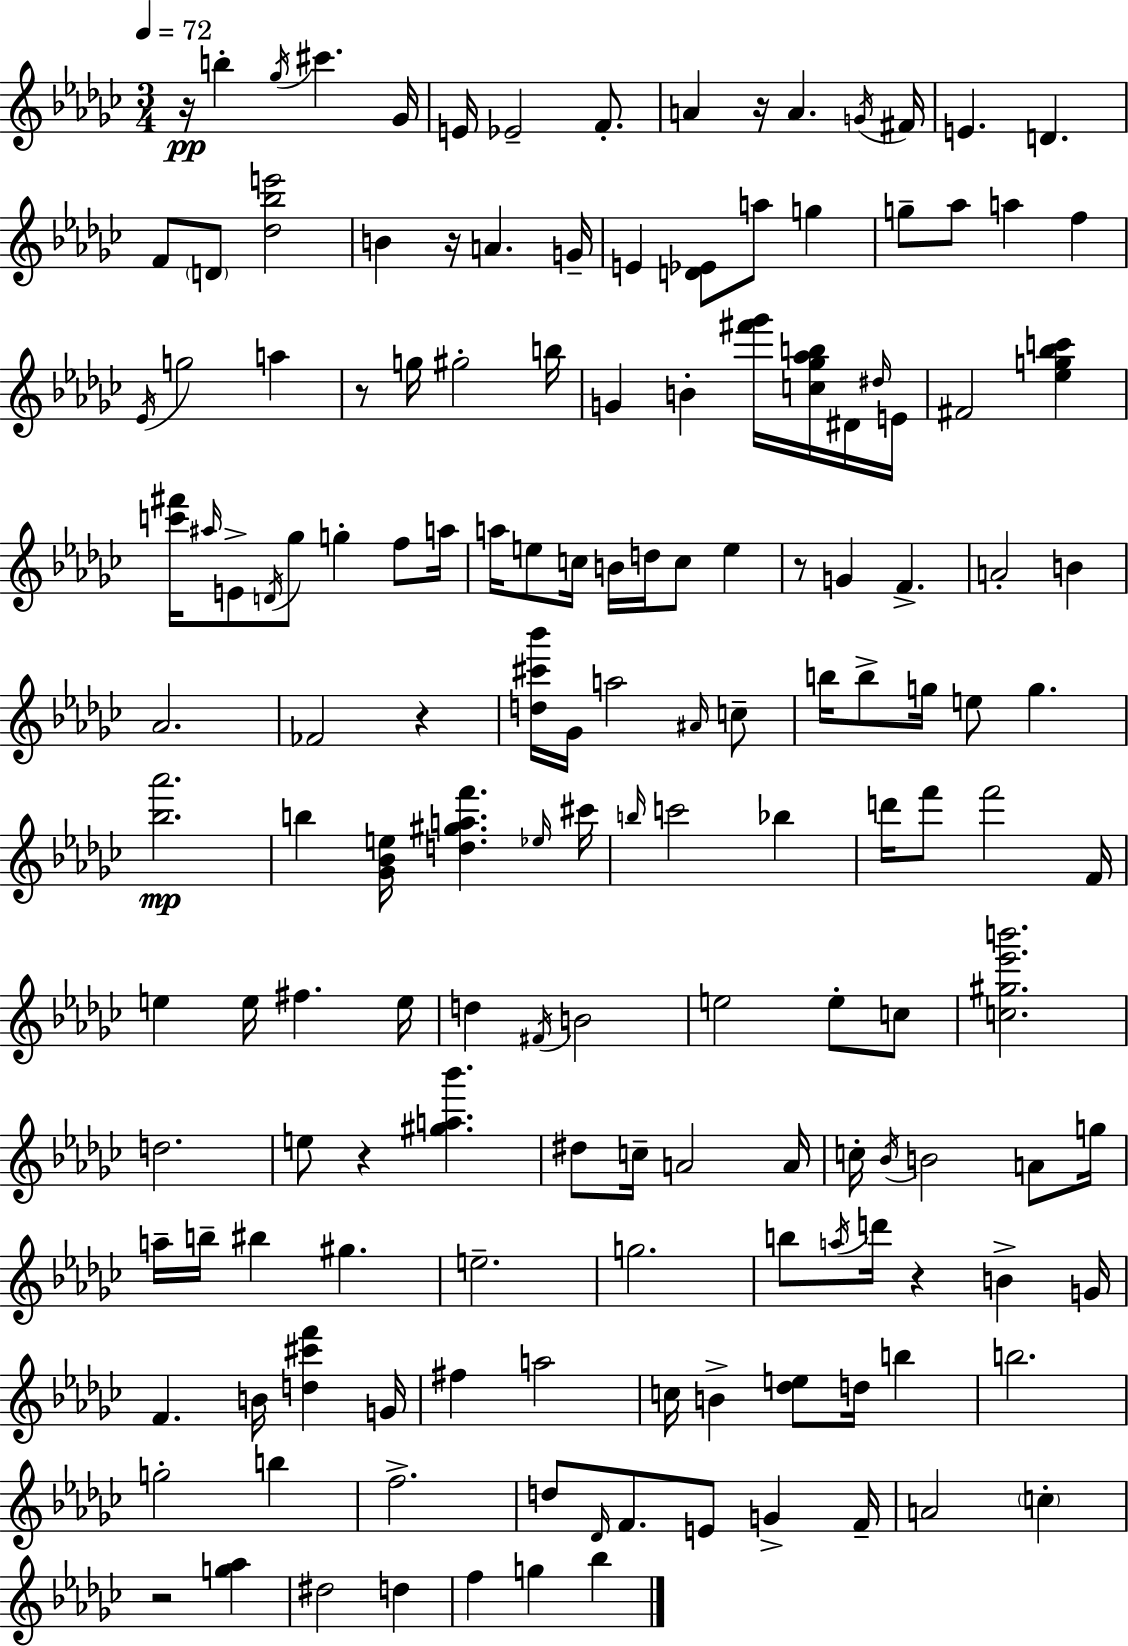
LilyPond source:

{
  \clef treble
  \numericTimeSignature
  \time 3/4
  \key ees \minor
  \tempo 4 = 72
  r16\pp b''4-. \acciaccatura { ges''16 } cis'''4. ges'16 | e'16 ees'2-- f'8.-. | a'4 r16 a'4. \acciaccatura { g'16 } fis'16 | e'4. d'4. | \break f'8 \parenthesize d'8 <des'' bes'' e'''>2 | b'4 r16 a'4. g'16-- | e'4 <d' ees'>8 a''8 g''4 | g''8-- aes''8 a''4 f''4 | \break \acciaccatura { ees'16 } g''2 a''4 | r8 g''16 gis''2-. b''16 | g'4 b'4-. <fis''' ges'''>16 <c'' ges'' aes'' b''>16 dis'16 \grace { dis''16 } e'16 | fis'2 <ees'' g'' bes'' c'''>4 | \break <c''' fis'''>16 \grace { ais''16 } e'8-> \acciaccatura { d'16 } ges''8 g''4-. f''8 a''16 | a''16 e''8 c''16 b'16 d''16 c''8 e''4 | r8 g'4 f'4.-> | a'2-. b'4 | \break aes'2. | fes'2 r4 | <d'' cis''' bes'''>16 ges'16 a''2 \grace { ais'16 } c''8-- | b''16 b''8-> g''16 e''8 g''4. | \break <bes'' aes'''>2.\mp | b''4 <ges' bes' e''>16 <d'' gis'' a'' f'''>4. \grace { ees''16 } cis'''16 | \grace { b''16 } c'''2 bes''4 | d'''16 f'''8 f'''2 f'16 | \break e''4 e''16 fis''4. e''16 | d''4 \acciaccatura { fis'16 } b'2 | e''2 e''8-. c''8 | <c'' gis'' ees''' b'''>2. | \break d''2. | e''8 r4 <gis'' a'' bes'''>4. | dis''8 c''16-- a'2 a'16 | c''16-. \acciaccatura { bes'16 } b'2 a'8 g''16 | \break a''16-- b''16-- bis''4 gis''4. | e''2.-- | g''2. | b''8 \acciaccatura { a''16 } d'''16 r4 b'4-> g'16 | \break f'4. b'16 <d'' cis''' f'''>4 g'16 | fis''4 a''2 | c''16 b'4-> <des'' e''>8 d''16 b''4 | b''2. | \break g''2-. b''4 | f''2.-> | d''8 \grace { des'16 } f'8. e'8 g'4-> f'16-- | a'2 \parenthesize c''4-. | \break r2 <g'' aes''>4 | dis''2 d''4 | f''4 g''4 bes''4 | \bar "|."
}